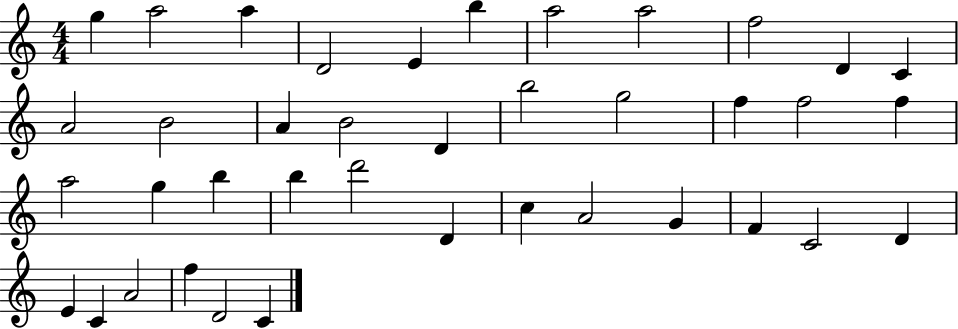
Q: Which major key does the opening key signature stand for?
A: C major